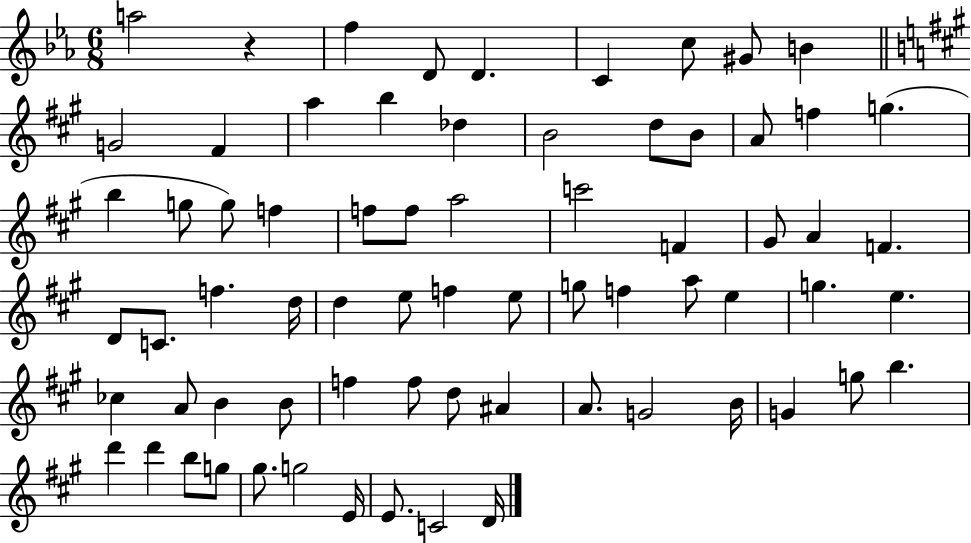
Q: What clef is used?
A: treble